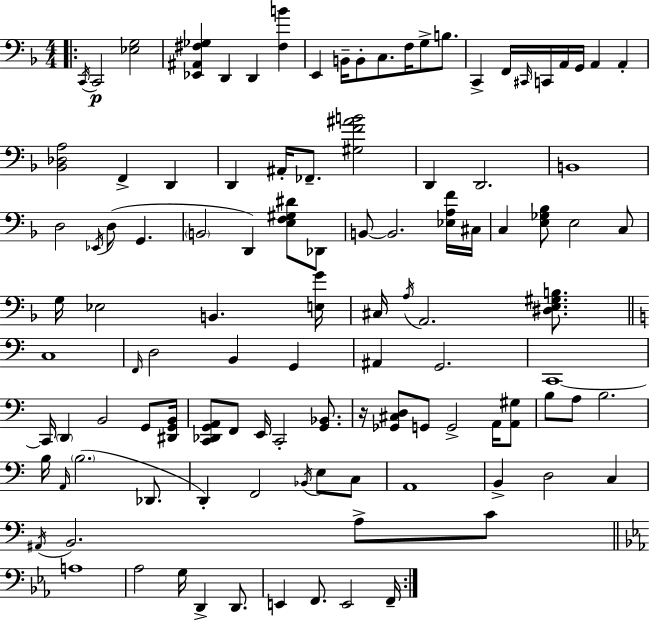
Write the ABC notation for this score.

X:1
T:
M:4/4
L:1/8
K:Dm clef=bass
|: {/C,,/2} !p!C,,4 [_E,G,]4 | [_E,,^A,,^F,_G,]2 D,,2 D,,2 [^F,=B]2 | E,,2 !tenuto!=B,,/2 .=B,, C,3/2 F,/2 !accent!G, =B,3/2 | !accent!C,,2 F,,/2 {^C,,/2} =C,,/2 A,,/2 G,,/2 A,,2 .A,,2 |
[B,,_D,A,]4 !accent!F,,2 =D,,2 | D,,2 .^A,,/2 !tenuto!_F,,3/2 [^G,=F^A=B]4 | D,,2 D,,6 | =B,,8 |
D,4 {/_E,,/2} (D, G,,3 | =B,,4 D,,2) [E,F,^G,^D] _D,, | =B,,- =B,,6 [_E,A,F]/2 ^C,/2 | C,2 [E,_G,B,] E,4 C, |
G,/2 _E,4 =B,,3 [=E,G]/2 | ^C,/2 {/A,/2} A,,6 [^D,E,^G,=B,]3/2 ||
K:C clef=bass
C,8 | {F,,/2} D,4 B,,2 G,,2 | ^A,,2 G,,6 | C,,8- |
C,,/2 D,,2 B,,4 G,, [^D,,G,,B,,]/2 | [C,,_D,,G,,A,,] F,, E,,/2 .C,,4 [G,,_B,,]3/2 | z/2 [_G,,^C,D,] =G,, !accent!=G,,4 A,,/2 [A,,^G,] | B, A, B,6 |
B,/2 {A,,/2} (B,6 _D,,3/2 | .D,,2) F,,4 {/_B,,/2} E, C, | A,,8 | !accent!B,,2 D,4 C,2 |
{/^A,,/2} B,,6 !accent!=A, C ||
K:Eb clef=bass
=A,8 | A,4 G,/2 !accent!D,,2 D,,3/2 | =E,,2 F,,3/2 =E,,4 !tenuto!F,,/2 :|